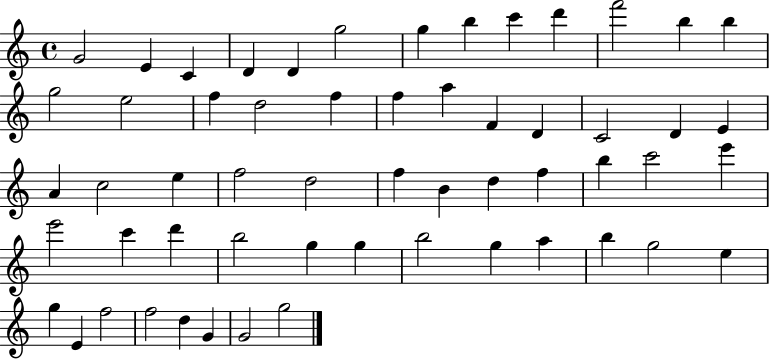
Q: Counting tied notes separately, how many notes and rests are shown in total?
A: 57